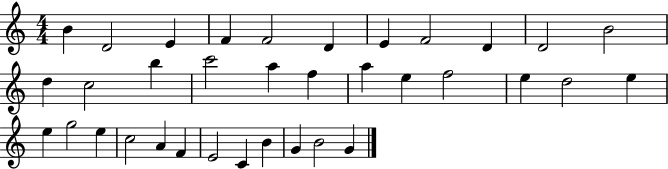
B4/q D4/h E4/q F4/q F4/h D4/q E4/q F4/h D4/q D4/h B4/h D5/q C5/h B5/q C6/h A5/q F5/q A5/q E5/q F5/h E5/q D5/h E5/q E5/q G5/h E5/q C5/h A4/q F4/q E4/h C4/q B4/q G4/q B4/h G4/q